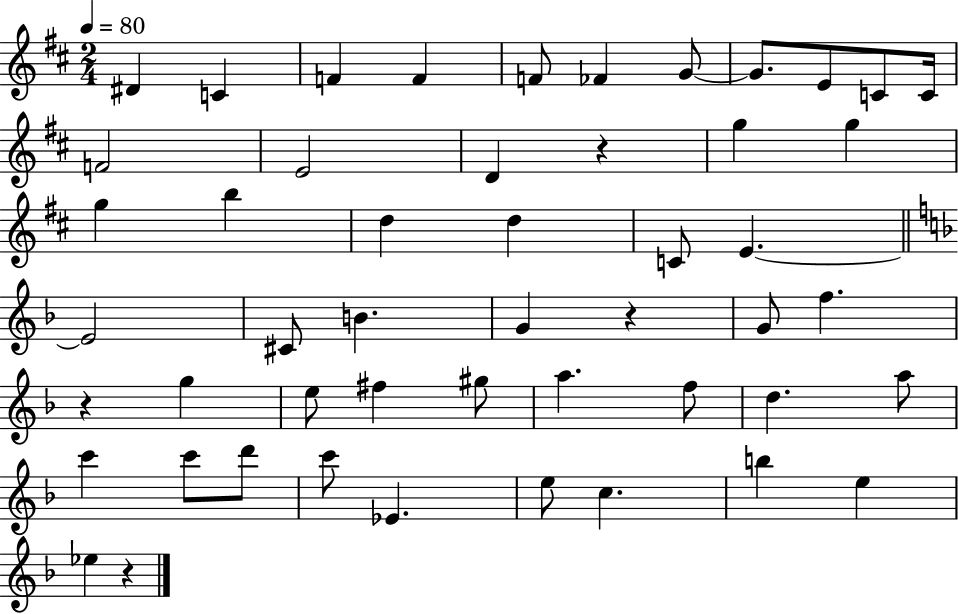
{
  \clef treble
  \numericTimeSignature
  \time 2/4
  \key d \major
  \tempo 4 = 80
  dis'4 c'4 | f'4 f'4 | f'8 fes'4 g'8~ | g'8. e'8 c'8 c'16 | \break f'2 | e'2 | d'4 r4 | g''4 g''4 | \break g''4 b''4 | d''4 d''4 | c'8 e'4.~ | \bar "||" \break \key f \major e'2 | cis'8 b'4. | g'4 r4 | g'8 f''4. | \break r4 g''4 | e''8 fis''4 gis''8 | a''4. f''8 | d''4. a''8 | \break c'''4 c'''8 d'''8 | c'''8 ees'4. | e''8 c''4. | b''4 e''4 | \break ees''4 r4 | \bar "|."
}